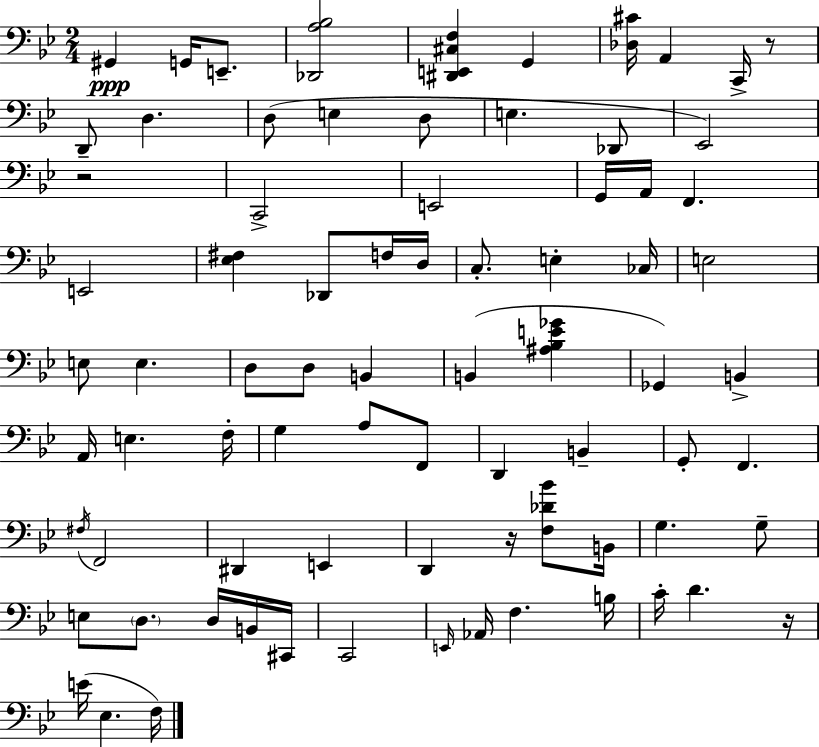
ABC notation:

X:1
T:
M:2/4
L:1/8
K:Gm clef=bass
!ppp!^G,,2 =G,,/2 !tenuto!=E,,3/2 | [_D,,A,B,]4 | [^D,,=E,,^C,F,]2 G,,2 | [_D,^C]/2 A,,2 !accent!=C,,/2 z |
!tenuto!D,, D,3 | (D, =E,2 D, | =E,3 _D,, | E,,4) |
z4 | !accent!C,,4 | =E,,4 | G,,/2 A,,/2 F,,3 |
=E,,4 | [E,^F,]2 _D,, =F,/2 =D,/2 | .C,3/2 .=E,2 _C,/2 | =E,4 |
=E, =E,3 | D, D, =B,,2 | (=B,,2 [^A,_B,=E_G]2 | _G,,2) !accent!=B,,2 |
A,,/2 =E,3 .F,/2 | G,2 A, F,, | D,,2 !tenuto!=B,,2 | .G,, F,,3 |
{/^F,/2} =F,,4 | ^D,,2 =E,,2 | D,,2 z/2 [F,_DB] =B,,/2 | G,3 !tenuto!G, |
=E, D,3/2 D,/2 =B,,/2 ^C,,/2 | C,,4 | {=E,,/2} _A,,/2 F,3 =B,/2 | .C/2 D3 z/2 |
(=E/2 _E,3 F,/2) |]